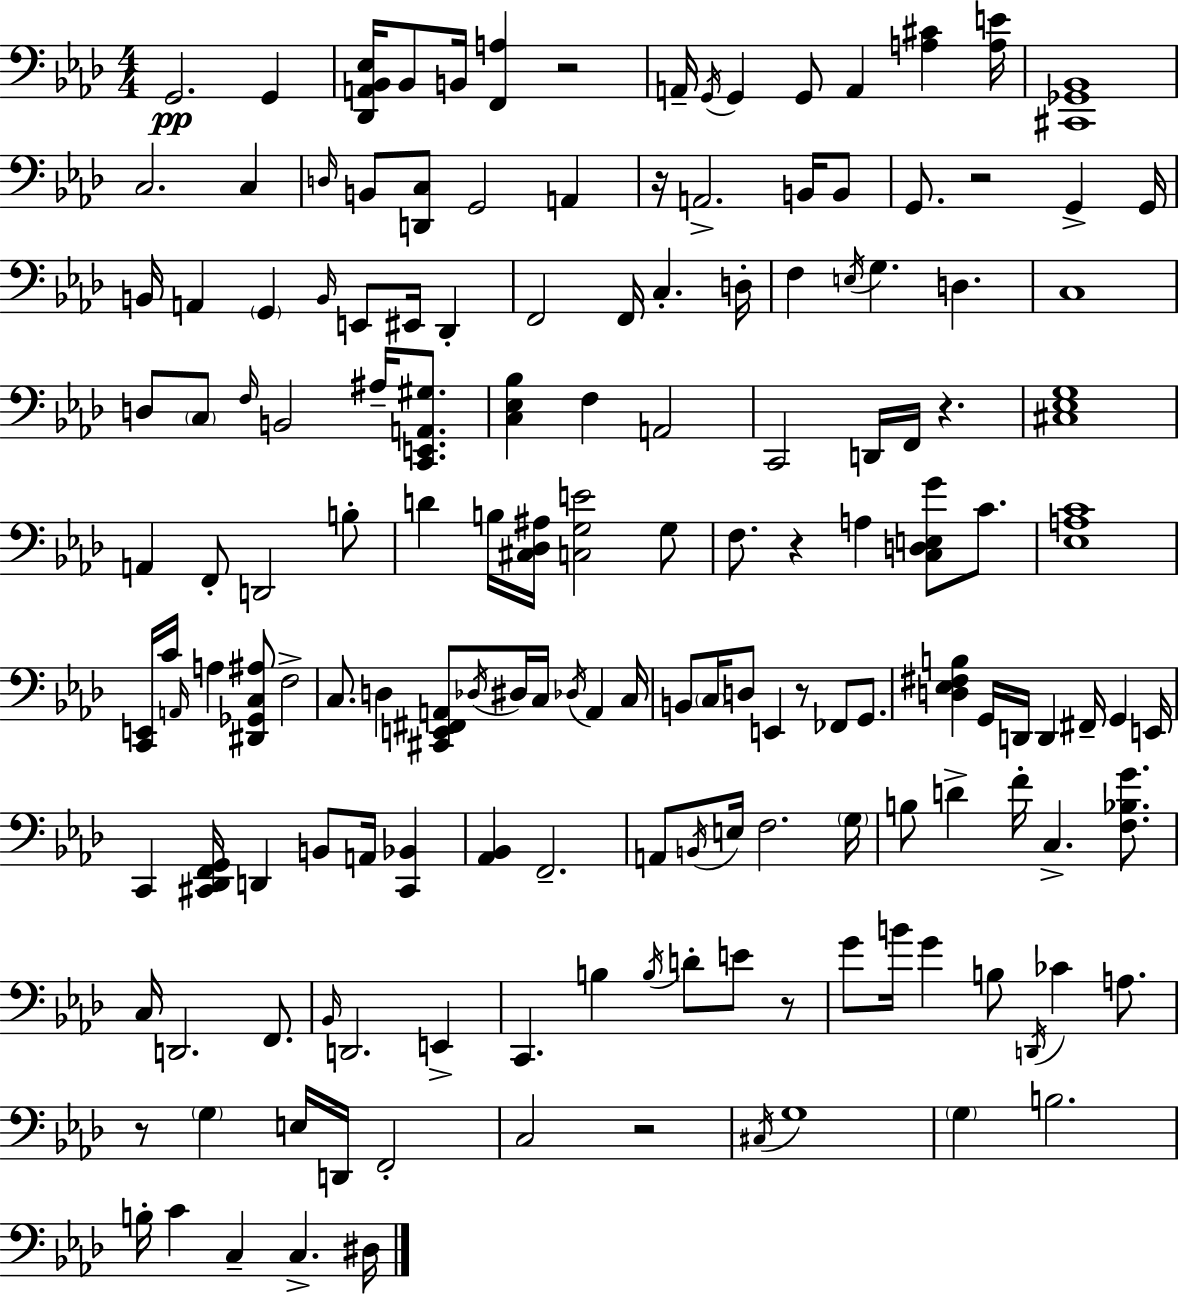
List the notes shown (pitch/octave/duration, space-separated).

G2/h. G2/q [Db2,A2,Bb2,Eb3]/s Bb2/e B2/s [F2,A3]/q R/h A2/s {G2/s} G2/q G2/e A2/q [A3,C#4]/q [A3,E4]/s [C#2,Gb2,Bb2]/w C3/h. C3/q {D3/s} B2/e [D2,C3]/e G2/h A2/q R/s A2/h. B2/s B2/e G2/e. R/h G2/q G2/s B2/s A2/q G2/q {B2/s} E2/e E#2/s Db2/q F2/h F2/s C3/q. D3/s F3/q {E3/s} G3/q. D3/q. C3/w D3/e C3/e {F3/s} B2/h A#3/s [C2,E2,A2,G#3]/e. [C3,Eb3,Bb3]/q F3/q A2/h C2/h D2/s F2/s R/q. [C#3,Eb3,G3]/w A2/q F2/e D2/h B3/e D4/q B3/s [C#3,Db3,A#3]/s [C3,G3,E4]/h G3/e F3/e. R/q A3/q [C3,D3,E3,G4]/e C4/e. [Eb3,A3,C4]/w [C2,E2]/s C4/s {A2/s} A3/q [D#2,Gb2,C3,A#3]/e F3/h C3/e. D3/q [C#2,E2,F#2,A2]/e {Db3/s} D#3/s C3/s {Db3/s} A2/q C3/s B2/e C3/s D3/e E2/q R/e Fb2/e G2/e. [D3,Eb3,F#3,B3]/q G2/s D2/s D2/q F#2/s G2/q E2/s C2/q [C#2,Db2,F2,G2]/s D2/q B2/e A2/s [C#2,Bb2]/q [Ab2,Bb2]/q F2/h. A2/e {B2/s} E3/s F3/h. G3/s B3/e D4/q F4/s C3/q. [F3,Bb3,G4]/e. C3/s D2/h. F2/e. {Bb2/s} D2/h. E2/q C2/q. B3/q {B3/s} D4/e E4/e R/e G4/e B4/s G4/q B3/e {D2/s} Cb4/q A3/e. R/e G3/q E3/s D2/s F2/h C3/h R/h {C#3/s} G3/w G3/q B3/h. B3/s C4/q C3/q C3/q. D#3/s